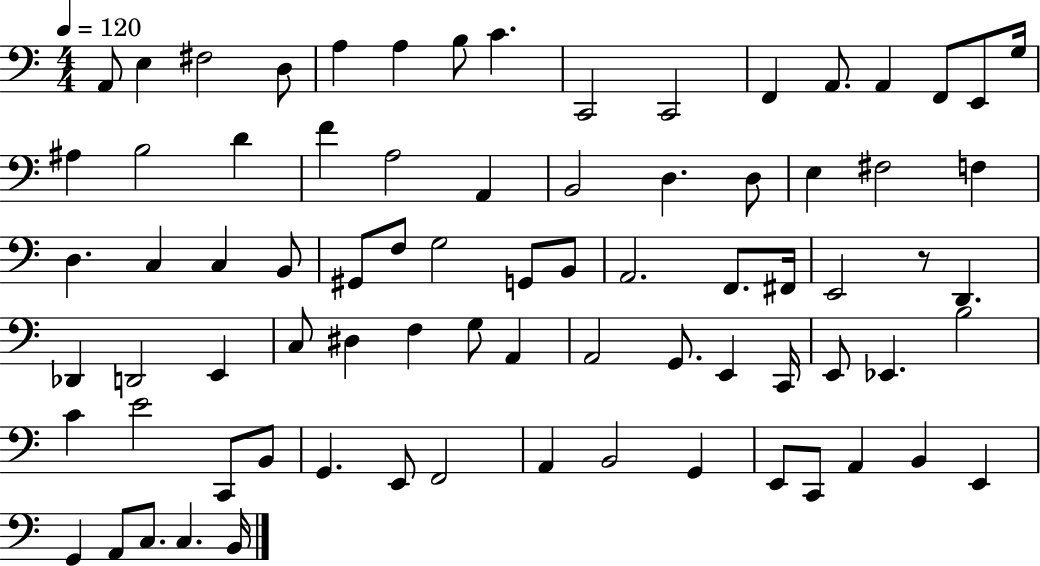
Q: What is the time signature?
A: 4/4